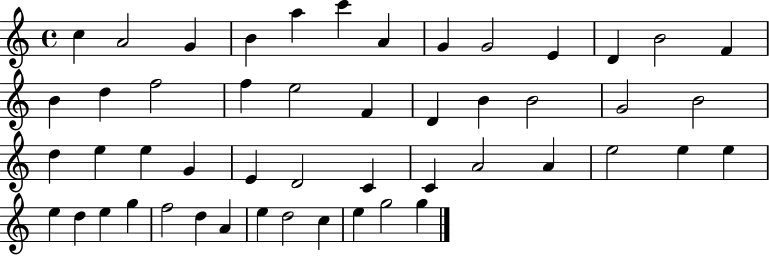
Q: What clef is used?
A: treble